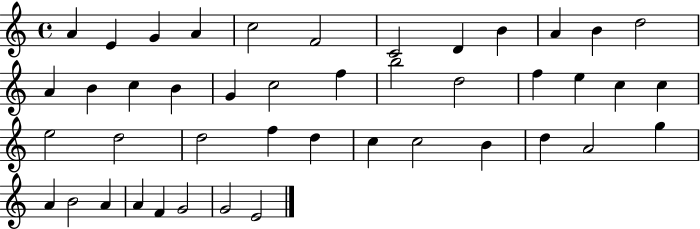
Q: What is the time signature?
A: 4/4